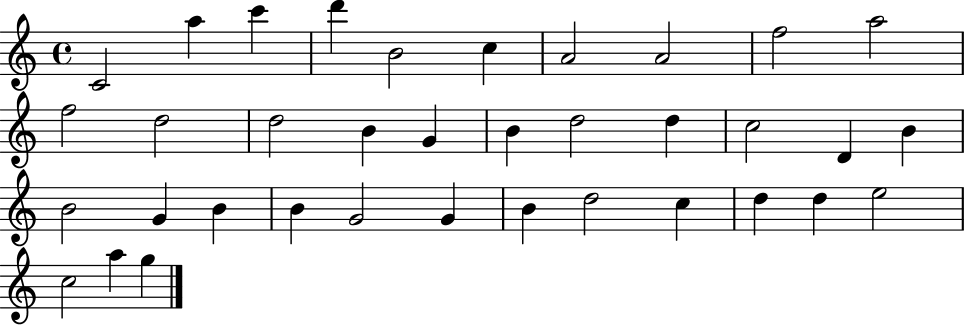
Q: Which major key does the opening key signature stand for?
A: C major